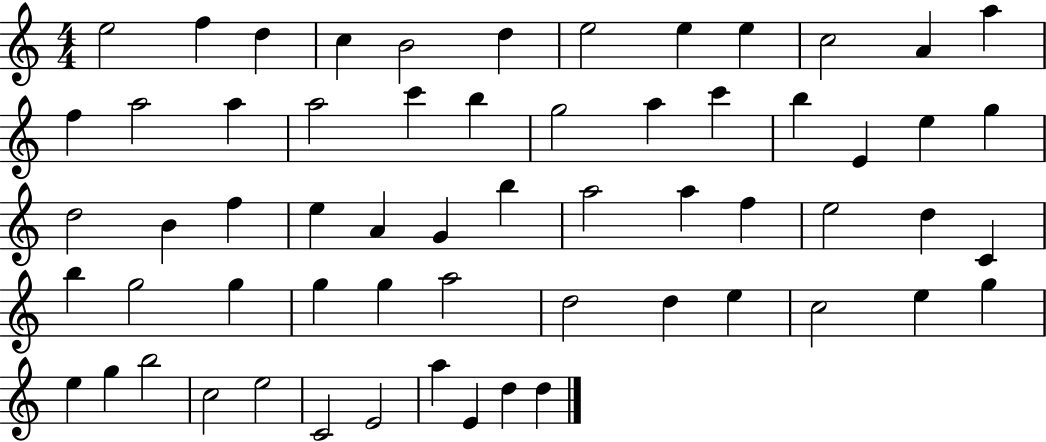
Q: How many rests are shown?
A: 0